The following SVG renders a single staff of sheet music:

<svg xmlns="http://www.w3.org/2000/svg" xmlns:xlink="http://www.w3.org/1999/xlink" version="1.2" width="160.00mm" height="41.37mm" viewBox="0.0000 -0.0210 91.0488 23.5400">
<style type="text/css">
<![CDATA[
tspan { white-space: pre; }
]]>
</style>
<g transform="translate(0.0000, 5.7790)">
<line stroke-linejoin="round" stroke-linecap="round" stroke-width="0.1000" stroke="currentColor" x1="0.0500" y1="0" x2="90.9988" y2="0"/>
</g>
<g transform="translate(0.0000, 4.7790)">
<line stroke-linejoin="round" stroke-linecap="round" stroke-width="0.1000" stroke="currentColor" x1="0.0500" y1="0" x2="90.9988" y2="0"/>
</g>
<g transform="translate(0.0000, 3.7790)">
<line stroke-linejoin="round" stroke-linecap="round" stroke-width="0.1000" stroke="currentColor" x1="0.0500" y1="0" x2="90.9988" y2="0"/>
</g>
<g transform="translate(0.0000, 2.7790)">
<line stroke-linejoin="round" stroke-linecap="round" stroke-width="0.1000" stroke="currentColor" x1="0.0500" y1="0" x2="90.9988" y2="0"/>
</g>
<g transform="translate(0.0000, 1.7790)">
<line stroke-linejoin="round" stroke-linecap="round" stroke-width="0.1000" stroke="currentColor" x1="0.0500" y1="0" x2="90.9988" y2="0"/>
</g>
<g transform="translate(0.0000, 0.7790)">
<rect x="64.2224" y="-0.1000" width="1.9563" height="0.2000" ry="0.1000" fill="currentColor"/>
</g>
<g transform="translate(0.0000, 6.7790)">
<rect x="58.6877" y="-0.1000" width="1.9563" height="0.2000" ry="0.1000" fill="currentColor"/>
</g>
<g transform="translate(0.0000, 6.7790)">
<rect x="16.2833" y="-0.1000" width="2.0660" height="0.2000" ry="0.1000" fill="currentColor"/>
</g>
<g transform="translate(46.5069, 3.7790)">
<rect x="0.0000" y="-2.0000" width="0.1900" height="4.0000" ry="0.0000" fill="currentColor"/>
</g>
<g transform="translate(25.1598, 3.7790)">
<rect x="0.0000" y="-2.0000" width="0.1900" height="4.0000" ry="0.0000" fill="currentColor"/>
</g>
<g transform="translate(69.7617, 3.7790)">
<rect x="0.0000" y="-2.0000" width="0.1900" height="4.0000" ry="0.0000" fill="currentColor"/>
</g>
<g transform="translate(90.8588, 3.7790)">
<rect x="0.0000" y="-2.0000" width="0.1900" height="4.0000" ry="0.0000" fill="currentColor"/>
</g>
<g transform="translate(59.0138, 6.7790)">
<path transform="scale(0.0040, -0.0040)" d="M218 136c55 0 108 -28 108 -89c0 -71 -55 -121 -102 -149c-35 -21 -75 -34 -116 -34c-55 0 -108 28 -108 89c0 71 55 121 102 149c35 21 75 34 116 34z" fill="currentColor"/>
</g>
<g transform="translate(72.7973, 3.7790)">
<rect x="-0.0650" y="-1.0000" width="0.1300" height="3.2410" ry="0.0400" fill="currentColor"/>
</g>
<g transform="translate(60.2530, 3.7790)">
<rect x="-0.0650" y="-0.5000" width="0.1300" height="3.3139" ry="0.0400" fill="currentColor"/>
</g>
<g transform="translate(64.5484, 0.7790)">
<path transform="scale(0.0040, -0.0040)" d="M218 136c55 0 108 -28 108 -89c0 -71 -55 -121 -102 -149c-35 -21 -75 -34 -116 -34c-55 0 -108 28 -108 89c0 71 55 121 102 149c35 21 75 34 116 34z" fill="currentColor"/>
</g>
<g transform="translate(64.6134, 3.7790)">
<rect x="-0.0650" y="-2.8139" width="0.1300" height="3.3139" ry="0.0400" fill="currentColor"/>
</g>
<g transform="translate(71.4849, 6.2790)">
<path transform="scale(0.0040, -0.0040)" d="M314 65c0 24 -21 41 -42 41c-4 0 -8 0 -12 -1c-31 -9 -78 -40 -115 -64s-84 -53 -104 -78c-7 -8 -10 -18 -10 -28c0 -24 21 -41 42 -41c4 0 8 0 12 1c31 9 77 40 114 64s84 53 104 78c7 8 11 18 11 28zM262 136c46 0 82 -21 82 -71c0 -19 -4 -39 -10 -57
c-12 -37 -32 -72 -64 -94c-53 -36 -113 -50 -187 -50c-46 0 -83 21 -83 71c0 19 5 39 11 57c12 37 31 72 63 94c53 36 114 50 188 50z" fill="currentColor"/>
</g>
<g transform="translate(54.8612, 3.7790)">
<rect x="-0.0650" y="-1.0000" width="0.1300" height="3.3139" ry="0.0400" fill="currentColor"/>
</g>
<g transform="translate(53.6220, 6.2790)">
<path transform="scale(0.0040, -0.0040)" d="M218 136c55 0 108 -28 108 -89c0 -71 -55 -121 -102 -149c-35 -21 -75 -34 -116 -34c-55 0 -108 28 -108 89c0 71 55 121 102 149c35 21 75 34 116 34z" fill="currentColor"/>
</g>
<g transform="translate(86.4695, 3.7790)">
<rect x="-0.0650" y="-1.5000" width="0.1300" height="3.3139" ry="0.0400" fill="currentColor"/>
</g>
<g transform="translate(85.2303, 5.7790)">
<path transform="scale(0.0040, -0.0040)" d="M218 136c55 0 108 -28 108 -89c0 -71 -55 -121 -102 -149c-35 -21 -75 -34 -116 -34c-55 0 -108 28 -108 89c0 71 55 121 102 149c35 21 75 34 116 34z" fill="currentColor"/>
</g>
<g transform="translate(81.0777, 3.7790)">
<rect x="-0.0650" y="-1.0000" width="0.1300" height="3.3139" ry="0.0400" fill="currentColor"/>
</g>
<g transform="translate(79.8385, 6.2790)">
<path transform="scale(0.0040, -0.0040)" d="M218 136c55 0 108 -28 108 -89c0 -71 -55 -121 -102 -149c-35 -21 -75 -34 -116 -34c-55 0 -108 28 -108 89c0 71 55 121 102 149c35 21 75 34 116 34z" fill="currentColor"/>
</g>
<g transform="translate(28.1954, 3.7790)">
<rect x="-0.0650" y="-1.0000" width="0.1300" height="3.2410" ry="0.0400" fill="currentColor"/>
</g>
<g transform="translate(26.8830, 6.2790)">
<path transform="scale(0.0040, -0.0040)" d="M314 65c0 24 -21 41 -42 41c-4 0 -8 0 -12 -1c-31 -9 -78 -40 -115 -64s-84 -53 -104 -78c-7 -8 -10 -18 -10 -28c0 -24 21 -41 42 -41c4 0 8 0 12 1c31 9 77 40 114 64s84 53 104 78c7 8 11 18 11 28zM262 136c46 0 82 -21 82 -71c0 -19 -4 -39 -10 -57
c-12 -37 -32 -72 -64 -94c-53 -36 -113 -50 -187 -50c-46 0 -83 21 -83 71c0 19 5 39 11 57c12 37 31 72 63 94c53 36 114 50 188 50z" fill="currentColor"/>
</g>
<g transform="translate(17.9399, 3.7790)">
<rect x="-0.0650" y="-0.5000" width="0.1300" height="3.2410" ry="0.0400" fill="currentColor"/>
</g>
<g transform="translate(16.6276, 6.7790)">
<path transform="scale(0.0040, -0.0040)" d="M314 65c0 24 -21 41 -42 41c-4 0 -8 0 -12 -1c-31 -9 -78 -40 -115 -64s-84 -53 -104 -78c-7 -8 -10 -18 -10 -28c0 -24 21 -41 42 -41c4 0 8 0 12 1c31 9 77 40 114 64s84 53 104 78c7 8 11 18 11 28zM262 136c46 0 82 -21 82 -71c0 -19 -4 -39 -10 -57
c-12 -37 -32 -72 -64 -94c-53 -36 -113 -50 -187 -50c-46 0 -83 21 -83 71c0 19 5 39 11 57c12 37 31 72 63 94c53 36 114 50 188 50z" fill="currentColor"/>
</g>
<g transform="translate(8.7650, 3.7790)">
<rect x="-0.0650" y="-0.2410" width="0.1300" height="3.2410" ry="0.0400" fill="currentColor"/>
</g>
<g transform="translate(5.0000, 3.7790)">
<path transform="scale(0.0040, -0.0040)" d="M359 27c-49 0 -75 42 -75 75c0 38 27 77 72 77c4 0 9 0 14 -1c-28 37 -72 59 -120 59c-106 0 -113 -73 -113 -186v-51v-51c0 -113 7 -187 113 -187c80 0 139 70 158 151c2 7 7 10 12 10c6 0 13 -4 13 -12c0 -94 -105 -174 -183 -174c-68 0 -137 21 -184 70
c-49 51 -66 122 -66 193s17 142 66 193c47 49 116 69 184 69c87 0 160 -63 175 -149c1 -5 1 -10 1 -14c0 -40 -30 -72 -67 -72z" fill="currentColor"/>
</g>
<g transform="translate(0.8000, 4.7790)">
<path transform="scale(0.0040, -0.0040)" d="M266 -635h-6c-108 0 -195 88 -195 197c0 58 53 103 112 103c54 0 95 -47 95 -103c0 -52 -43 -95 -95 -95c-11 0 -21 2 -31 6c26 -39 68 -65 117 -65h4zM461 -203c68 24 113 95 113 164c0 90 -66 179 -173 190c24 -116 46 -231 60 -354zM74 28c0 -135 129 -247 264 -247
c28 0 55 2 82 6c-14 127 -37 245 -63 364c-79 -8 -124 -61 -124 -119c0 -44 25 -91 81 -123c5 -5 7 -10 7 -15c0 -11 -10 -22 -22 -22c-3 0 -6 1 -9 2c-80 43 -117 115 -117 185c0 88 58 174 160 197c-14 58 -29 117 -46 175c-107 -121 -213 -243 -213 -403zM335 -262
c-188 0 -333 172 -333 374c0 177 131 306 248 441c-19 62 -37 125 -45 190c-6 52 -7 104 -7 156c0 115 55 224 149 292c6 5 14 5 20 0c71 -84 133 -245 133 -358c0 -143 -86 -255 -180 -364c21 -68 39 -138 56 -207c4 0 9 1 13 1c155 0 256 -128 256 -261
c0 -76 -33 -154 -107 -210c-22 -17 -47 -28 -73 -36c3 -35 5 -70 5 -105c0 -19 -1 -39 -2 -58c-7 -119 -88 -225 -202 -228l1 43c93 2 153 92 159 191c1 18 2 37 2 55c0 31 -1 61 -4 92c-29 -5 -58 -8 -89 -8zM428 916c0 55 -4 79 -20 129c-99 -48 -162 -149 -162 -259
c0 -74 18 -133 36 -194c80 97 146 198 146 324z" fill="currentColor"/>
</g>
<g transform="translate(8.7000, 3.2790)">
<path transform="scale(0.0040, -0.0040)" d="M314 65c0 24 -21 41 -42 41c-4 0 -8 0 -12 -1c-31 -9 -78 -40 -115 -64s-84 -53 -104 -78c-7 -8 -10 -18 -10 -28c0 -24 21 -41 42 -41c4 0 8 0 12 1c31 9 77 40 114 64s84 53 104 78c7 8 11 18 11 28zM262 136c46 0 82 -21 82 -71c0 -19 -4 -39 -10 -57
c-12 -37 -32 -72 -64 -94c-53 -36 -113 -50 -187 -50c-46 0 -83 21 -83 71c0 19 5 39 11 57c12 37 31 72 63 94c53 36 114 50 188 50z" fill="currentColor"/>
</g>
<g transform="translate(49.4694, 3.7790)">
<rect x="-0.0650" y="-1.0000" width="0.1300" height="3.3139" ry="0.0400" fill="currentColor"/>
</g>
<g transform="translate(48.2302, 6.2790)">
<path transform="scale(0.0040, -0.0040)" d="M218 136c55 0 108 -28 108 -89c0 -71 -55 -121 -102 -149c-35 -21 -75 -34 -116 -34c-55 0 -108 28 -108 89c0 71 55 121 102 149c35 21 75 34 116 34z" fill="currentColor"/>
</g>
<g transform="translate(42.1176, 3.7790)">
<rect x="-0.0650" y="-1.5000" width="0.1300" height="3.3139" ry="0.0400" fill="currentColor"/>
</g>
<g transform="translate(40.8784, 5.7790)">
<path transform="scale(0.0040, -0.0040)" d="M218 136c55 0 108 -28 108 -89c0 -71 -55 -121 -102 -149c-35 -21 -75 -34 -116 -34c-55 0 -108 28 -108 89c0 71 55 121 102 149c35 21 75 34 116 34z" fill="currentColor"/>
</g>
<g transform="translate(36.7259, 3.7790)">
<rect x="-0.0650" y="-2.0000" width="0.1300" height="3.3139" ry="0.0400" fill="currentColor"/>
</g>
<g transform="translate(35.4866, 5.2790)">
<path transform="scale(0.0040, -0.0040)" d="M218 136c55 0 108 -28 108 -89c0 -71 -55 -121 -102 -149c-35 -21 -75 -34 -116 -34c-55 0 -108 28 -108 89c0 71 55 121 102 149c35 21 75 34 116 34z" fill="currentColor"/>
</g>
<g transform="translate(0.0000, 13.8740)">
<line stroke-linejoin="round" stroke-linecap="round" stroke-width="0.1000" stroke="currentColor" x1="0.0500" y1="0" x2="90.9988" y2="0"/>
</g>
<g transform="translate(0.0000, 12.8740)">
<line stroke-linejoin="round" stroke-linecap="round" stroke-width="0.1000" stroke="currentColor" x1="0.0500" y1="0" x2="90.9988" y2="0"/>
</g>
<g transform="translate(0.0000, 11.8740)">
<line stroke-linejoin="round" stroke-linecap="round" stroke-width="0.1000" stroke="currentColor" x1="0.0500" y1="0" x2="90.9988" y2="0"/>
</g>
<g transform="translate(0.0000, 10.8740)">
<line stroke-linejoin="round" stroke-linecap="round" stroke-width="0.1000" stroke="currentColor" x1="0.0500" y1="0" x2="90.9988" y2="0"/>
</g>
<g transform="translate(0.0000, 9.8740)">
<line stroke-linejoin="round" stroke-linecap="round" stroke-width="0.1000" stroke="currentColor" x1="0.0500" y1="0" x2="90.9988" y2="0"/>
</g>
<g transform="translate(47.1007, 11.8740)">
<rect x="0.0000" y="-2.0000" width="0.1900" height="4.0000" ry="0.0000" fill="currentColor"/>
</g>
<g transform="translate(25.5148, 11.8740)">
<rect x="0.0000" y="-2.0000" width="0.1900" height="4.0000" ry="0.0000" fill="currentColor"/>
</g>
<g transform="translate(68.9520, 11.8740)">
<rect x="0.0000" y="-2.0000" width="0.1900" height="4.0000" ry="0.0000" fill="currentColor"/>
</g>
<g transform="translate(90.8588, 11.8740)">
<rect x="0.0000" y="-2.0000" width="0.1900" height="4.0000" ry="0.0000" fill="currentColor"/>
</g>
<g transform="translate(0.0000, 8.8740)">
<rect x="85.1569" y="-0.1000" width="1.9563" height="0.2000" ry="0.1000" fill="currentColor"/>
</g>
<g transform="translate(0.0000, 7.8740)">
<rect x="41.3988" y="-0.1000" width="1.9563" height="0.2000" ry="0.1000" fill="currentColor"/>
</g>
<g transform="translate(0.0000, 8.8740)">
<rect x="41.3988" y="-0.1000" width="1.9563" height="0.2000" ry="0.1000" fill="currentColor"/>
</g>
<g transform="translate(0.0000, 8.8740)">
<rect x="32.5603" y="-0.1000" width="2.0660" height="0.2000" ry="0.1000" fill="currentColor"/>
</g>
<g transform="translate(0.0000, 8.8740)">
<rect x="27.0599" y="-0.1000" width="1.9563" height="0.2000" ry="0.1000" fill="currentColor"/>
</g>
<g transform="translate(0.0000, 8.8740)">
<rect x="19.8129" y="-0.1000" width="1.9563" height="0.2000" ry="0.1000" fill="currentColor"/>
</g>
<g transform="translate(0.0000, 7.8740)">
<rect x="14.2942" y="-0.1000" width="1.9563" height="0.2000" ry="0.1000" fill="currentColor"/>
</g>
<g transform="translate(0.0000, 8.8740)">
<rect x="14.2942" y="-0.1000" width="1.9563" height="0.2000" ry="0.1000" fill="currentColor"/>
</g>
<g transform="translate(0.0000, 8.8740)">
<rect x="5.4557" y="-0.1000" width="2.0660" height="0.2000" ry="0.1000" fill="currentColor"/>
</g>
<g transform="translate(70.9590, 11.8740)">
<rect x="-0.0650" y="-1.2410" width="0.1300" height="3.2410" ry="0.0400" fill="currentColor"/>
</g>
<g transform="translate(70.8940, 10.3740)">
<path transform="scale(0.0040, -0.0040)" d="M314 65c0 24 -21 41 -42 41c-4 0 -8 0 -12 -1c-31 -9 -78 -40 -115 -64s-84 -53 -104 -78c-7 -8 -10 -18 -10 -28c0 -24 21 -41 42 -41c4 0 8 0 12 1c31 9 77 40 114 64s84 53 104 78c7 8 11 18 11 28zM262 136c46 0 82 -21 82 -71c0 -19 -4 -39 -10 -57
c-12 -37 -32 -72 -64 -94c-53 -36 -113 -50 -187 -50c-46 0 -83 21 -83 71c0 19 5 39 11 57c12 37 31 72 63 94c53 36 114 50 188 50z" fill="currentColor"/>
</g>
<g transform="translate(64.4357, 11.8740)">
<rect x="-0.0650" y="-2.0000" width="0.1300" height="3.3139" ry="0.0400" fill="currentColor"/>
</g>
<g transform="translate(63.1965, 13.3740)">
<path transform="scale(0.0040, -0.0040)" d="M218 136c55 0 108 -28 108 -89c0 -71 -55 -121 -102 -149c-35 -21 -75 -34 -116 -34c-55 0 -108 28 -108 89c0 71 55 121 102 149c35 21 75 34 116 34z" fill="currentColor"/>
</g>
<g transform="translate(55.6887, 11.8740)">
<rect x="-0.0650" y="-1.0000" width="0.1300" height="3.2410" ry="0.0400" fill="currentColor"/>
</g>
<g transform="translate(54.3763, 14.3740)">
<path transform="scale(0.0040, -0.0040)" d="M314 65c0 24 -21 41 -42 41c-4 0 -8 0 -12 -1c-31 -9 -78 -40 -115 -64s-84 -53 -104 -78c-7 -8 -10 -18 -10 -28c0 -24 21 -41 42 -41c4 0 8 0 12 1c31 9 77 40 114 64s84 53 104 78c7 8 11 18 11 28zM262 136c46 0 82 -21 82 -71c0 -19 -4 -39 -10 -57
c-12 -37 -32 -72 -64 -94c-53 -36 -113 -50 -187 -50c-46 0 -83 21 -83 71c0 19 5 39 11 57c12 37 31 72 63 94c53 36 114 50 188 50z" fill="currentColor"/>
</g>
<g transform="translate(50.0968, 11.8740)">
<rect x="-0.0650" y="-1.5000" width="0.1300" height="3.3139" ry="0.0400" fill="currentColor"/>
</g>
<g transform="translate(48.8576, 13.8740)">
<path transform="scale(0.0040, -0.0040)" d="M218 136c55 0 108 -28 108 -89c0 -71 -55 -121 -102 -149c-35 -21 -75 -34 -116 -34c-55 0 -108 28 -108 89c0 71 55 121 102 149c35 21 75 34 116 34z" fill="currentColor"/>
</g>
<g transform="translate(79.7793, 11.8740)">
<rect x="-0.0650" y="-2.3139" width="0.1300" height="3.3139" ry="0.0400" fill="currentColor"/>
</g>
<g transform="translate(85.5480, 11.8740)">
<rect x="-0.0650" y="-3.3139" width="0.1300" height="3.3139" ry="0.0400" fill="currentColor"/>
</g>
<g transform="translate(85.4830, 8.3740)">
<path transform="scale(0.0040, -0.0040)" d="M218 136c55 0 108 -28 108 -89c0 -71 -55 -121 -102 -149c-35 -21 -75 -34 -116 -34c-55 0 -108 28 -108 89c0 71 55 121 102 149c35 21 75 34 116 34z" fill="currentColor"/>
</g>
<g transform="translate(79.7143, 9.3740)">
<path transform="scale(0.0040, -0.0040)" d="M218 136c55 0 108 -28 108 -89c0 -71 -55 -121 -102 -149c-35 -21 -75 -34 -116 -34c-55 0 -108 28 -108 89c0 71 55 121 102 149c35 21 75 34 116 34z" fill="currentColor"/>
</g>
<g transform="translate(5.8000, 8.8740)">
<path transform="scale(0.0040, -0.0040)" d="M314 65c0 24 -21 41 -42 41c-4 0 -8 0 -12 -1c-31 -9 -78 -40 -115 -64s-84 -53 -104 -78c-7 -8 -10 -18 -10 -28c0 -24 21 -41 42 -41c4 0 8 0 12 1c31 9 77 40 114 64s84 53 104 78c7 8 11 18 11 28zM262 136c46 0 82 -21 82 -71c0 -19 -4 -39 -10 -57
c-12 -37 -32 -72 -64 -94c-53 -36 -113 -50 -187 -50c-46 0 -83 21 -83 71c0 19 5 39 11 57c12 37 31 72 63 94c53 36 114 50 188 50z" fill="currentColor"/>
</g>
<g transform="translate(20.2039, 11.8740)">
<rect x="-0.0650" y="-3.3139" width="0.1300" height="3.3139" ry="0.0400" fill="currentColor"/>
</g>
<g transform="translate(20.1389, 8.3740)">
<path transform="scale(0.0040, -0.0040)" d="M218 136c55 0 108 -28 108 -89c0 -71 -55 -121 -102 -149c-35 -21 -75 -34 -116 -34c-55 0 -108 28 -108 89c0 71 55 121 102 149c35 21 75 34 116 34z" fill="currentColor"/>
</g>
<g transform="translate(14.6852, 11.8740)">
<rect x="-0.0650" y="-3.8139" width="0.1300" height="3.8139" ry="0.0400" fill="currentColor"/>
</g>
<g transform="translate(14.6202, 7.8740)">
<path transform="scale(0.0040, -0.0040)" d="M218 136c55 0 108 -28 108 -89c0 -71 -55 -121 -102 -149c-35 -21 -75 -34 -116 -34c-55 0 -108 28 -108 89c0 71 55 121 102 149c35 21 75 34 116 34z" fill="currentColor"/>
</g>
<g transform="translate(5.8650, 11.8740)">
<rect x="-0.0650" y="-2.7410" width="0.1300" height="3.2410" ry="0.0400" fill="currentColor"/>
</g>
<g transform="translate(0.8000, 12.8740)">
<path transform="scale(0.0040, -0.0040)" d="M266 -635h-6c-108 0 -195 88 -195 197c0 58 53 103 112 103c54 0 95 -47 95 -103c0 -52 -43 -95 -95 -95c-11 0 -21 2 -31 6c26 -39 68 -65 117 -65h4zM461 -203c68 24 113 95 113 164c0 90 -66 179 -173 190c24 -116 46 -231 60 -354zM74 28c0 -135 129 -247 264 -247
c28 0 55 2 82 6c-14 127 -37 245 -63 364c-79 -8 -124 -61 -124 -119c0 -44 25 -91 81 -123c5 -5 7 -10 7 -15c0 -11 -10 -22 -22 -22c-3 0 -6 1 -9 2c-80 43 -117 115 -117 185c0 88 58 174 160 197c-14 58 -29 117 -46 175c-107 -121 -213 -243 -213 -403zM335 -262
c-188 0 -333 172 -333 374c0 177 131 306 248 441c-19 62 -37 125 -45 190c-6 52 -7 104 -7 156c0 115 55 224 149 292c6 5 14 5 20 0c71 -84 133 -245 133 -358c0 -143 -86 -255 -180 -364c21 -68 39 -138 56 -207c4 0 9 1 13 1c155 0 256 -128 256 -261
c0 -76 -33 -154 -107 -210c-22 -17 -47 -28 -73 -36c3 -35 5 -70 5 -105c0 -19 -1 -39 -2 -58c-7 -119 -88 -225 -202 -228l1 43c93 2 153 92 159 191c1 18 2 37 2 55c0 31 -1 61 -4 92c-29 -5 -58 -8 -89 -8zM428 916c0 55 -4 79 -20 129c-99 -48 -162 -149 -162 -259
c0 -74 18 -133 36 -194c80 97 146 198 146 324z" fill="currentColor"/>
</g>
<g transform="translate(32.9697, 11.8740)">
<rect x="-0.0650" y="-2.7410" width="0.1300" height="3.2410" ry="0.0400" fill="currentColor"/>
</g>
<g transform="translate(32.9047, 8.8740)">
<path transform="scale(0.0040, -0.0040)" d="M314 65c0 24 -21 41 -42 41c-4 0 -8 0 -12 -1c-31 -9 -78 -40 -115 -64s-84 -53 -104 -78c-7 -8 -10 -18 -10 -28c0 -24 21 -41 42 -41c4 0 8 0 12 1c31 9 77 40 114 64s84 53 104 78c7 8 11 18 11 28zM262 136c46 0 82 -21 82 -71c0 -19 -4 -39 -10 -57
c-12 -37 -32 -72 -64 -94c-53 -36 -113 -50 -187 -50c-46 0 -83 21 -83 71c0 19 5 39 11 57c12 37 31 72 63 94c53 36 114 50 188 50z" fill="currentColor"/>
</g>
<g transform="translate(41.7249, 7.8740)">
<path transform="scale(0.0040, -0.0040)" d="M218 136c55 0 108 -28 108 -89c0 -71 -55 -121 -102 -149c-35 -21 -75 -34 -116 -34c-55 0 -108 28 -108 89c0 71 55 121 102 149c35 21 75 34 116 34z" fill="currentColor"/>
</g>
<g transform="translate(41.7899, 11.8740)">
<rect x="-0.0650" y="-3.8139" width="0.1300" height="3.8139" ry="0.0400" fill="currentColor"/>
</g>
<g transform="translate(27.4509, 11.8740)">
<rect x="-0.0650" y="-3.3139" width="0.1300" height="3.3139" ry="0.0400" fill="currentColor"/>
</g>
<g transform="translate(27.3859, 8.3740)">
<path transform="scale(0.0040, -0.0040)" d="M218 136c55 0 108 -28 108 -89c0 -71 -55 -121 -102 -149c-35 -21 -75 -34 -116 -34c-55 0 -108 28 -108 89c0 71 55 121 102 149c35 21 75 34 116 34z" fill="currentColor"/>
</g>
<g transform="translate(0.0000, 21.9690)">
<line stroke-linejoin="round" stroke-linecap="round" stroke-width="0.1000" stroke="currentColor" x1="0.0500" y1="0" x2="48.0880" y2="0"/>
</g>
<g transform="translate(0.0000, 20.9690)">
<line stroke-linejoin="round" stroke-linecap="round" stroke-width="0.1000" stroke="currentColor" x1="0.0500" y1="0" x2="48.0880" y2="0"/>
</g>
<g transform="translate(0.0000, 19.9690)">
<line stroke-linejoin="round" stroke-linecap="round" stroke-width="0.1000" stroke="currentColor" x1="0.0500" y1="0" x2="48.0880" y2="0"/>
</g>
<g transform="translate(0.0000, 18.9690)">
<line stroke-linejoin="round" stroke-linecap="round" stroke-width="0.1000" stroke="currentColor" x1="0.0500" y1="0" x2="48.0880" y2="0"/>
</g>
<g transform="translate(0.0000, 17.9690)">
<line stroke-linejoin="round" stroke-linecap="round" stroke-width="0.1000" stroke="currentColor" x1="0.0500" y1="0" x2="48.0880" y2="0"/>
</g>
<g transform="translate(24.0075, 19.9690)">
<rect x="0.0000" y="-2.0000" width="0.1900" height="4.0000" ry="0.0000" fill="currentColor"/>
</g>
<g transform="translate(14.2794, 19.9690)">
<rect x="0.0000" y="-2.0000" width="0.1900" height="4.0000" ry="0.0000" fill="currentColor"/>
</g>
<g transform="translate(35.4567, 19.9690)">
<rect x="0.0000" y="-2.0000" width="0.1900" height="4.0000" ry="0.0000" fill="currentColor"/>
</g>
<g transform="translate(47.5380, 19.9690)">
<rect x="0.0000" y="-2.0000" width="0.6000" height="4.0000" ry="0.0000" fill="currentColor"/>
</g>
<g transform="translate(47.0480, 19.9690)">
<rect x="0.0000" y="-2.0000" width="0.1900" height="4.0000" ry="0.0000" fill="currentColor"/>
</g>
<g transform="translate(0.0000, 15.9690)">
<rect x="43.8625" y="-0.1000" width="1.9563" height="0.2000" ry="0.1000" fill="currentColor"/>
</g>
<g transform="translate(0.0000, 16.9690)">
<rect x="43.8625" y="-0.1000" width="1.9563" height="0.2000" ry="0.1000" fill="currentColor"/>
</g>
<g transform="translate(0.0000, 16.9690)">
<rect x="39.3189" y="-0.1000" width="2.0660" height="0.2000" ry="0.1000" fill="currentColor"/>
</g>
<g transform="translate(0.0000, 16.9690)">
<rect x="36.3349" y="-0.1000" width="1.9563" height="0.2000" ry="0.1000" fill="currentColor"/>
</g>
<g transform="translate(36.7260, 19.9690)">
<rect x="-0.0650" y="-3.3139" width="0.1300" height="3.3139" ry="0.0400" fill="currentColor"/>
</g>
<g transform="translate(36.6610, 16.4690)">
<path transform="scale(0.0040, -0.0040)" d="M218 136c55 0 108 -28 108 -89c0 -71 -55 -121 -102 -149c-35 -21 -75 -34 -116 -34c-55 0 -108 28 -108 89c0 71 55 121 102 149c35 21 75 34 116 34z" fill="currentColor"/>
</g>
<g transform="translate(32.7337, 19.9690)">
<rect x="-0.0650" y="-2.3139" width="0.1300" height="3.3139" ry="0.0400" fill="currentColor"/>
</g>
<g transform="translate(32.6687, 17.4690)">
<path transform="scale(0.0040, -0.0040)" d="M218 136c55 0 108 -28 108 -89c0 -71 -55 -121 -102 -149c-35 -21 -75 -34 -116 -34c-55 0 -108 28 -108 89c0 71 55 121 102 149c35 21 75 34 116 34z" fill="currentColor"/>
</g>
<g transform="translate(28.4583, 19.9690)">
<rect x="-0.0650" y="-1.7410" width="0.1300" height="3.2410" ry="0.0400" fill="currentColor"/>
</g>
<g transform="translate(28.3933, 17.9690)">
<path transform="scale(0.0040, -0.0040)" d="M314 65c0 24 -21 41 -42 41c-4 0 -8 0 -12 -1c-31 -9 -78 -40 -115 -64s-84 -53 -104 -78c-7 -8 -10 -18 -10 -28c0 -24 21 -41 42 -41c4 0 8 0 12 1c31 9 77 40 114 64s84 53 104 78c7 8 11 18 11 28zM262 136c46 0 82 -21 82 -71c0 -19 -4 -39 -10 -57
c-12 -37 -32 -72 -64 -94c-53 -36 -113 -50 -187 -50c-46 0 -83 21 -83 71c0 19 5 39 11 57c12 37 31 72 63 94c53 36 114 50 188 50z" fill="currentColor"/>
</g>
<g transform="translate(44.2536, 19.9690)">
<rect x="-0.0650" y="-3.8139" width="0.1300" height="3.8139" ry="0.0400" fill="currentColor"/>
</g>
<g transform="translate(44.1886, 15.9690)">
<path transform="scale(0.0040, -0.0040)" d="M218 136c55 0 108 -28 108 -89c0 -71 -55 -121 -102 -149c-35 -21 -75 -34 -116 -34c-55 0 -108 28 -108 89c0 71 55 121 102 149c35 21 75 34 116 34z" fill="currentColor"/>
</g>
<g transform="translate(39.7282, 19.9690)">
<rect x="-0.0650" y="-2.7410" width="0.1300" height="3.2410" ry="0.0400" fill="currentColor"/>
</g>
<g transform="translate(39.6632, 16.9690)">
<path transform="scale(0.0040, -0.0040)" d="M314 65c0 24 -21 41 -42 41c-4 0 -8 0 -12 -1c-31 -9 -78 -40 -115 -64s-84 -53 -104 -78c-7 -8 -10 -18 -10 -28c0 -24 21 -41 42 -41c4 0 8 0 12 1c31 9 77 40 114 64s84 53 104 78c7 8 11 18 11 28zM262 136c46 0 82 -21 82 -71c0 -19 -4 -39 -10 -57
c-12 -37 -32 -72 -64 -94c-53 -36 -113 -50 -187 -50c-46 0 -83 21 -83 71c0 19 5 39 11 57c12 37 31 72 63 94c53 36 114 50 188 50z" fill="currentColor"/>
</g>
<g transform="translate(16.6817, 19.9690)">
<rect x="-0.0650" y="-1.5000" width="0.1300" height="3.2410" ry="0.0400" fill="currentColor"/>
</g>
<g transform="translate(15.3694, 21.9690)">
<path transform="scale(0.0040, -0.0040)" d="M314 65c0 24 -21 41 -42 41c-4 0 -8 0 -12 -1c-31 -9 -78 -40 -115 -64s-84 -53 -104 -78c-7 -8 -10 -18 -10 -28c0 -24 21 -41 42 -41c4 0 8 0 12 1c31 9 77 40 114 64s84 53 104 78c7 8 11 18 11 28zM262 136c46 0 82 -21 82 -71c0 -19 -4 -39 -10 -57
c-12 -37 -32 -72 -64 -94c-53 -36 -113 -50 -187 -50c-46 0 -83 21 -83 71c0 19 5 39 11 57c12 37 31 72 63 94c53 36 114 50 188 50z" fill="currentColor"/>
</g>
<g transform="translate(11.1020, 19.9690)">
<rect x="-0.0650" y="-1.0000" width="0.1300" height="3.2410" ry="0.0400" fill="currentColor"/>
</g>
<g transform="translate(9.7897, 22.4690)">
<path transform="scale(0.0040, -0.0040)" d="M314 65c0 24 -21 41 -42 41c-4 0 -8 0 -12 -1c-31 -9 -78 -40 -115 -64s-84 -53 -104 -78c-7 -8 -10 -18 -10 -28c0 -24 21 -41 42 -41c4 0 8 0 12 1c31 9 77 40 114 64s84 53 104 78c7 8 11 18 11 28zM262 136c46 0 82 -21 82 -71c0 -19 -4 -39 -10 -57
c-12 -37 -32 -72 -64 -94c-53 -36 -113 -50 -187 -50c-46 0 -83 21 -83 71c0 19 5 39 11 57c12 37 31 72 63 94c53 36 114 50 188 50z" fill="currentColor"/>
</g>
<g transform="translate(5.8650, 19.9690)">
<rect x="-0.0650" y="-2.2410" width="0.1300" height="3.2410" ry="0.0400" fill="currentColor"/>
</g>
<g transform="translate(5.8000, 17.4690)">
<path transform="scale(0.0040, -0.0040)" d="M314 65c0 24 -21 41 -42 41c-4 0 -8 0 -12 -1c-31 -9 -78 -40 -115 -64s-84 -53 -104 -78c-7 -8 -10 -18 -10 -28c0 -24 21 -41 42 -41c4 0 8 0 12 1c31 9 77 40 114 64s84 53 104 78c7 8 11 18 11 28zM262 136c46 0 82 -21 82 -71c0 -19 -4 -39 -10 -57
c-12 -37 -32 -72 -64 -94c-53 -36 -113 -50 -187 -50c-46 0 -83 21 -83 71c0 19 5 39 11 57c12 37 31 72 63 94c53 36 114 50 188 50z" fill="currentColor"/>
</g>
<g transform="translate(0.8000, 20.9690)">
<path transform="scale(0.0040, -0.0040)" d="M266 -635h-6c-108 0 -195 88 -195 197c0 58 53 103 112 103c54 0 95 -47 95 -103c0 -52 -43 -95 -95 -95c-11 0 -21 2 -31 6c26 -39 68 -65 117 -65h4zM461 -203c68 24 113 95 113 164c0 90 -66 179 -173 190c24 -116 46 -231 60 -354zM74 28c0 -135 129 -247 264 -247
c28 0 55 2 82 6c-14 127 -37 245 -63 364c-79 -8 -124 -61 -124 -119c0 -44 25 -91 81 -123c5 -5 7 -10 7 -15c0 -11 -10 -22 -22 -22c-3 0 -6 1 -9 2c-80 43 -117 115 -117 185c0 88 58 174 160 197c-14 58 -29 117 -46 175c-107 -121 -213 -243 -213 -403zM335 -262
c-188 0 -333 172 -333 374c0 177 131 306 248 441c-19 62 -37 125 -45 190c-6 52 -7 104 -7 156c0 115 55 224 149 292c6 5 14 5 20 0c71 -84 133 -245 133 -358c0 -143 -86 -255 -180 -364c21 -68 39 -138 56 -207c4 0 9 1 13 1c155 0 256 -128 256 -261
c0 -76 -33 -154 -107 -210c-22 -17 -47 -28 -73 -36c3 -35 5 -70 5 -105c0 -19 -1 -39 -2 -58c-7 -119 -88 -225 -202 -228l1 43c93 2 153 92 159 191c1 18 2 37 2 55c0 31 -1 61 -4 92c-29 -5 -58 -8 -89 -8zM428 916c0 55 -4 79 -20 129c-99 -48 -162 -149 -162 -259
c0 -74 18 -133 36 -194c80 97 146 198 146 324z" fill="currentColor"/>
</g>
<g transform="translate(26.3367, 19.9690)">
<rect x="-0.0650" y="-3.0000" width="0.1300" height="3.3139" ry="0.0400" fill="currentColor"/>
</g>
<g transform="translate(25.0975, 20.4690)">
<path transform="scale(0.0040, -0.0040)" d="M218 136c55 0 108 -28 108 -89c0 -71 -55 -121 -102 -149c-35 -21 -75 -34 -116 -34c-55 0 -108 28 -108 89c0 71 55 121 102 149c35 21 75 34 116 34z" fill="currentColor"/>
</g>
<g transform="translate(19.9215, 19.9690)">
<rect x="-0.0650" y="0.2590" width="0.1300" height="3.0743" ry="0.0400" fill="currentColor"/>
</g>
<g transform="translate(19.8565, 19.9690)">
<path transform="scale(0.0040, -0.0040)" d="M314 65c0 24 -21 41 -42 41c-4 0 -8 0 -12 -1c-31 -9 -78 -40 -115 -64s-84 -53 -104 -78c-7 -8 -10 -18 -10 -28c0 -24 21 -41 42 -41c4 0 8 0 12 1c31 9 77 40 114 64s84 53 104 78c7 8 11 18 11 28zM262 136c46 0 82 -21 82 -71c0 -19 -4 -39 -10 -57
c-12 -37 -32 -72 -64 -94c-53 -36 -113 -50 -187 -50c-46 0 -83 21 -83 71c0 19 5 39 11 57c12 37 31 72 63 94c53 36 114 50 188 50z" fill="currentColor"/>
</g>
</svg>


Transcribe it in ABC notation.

X:1
T:
M:C
L:1/8
K:C
c4 C4 | D4 F2 E2 | D2 D2 C2 a2 | D4 D2 E2 |
a4 c'2 b2 | b2 a4 c'2 | E2 D4 F2 | e4 g2 b2 |
g4 D4 | E4 B4 | A2 f4 g2 | b2 a4 c'2 |]